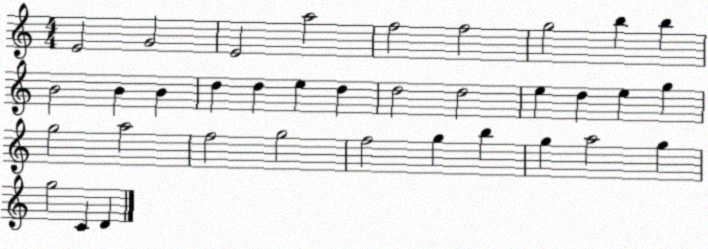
X:1
T:
M:4/4
L:1/8
K:C
E4 G4 | E4 a4 | f4 f4 | g4 b2 b2 |
B4 B2 B2 | d2 d2 e2 d2 | d4 d4 | e2 d2 e2 g2 |
g4 a4 | f4 g4 | f4 g2 b2 | g2 a4 g2 |
g4 C2 D2 |]